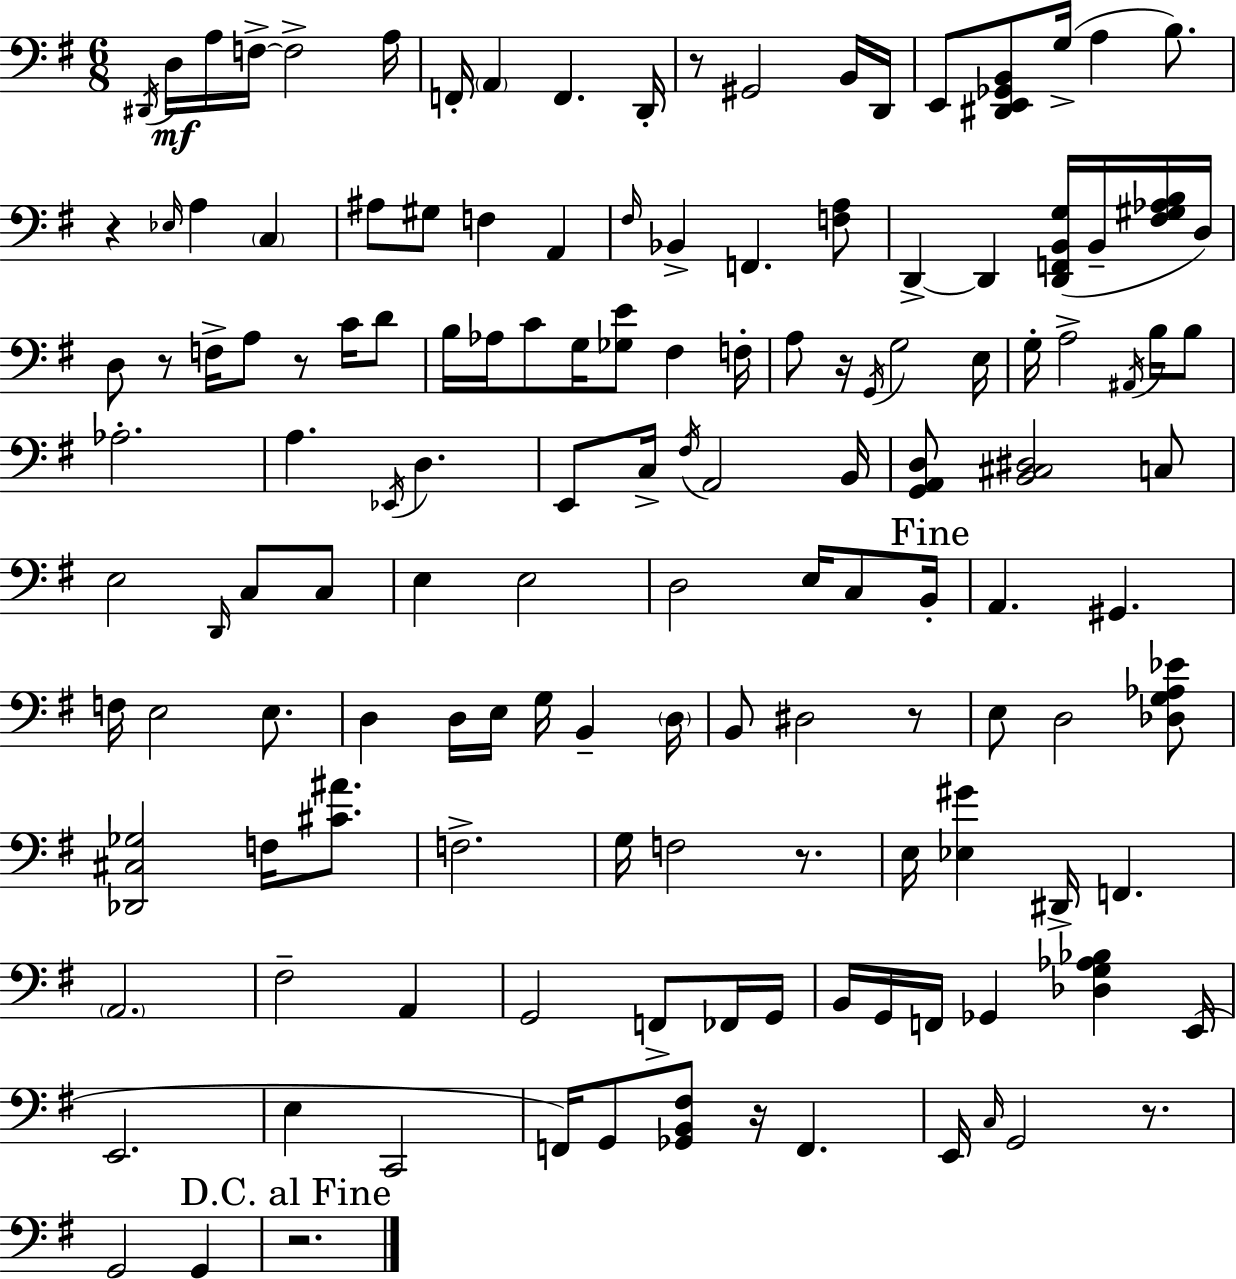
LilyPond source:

{
  \clef bass
  \numericTimeSignature
  \time 6/8
  \key e \minor
  \acciaccatura { dis,16 }\mf d16 a16 f16->~ f2-> a16 | f,16-. \parenthesize a,4 f,4. d,16-. | r8 gis,2 b,16 d,16 | e,8 <dis, e, ges, b,>8 g16->( a4 b8.) | \break r4 \grace { ees16 } a4 \parenthesize c4 | ais8 gis8 f4 a,4 | \grace { fis16 } bes,4-> f,4. <f a>8 | d,4->~ d,4 <d, f, b, g>16( b,16-- <fis gis aes b>16 d16) | \break d8 r8 f16-> a8 r8 c'16 d'8 | b16 aes16 c'8 g16 <ges e'>8 fis4 f16-. | a8 r16 \acciaccatura { g,16 } g2 e16 | g16-. a2-> \acciaccatura { ais,16 } b16 b8 | \break aes2.-. | a4. \acciaccatura { ees,16 } d4. | e,8 c16-> \acciaccatura { fis16 } a,2 b,16 | <g, a, d>8 <b, cis dis>2 c8 | \break e2 \grace { d,16 } c8 c8 | e4 e2 | d2 e16 c8 b,16-. | \once \override Score.RehearsalMark.break-visibility = #begin-of-line-invisible \once \override Score.RehearsalMark.self-alignment-X = #RIGHT \mark "Fine" a,4. gis,4. | \break f16 e2 e8. | d4 d16 e16 g16 b,4-- \parenthesize d16 | b,8 dis2 r8 | e8 d2 <des g aes ees'>8 | \break <des, cis ges>2 f16 <cis' ais'>8. | f2.-> | g16 f2 r8. | e16 <ees gis'>4 dis,16-> f,4. | \break \parenthesize a,2. | fis2-- a,4 | g,2 f,8-> fes,16 g,16 | b,16 g,16 f,16 ges,4 <des g aes bes>4 e,16( | \break e,2. | e4 c,2 | f,16) g,8 <ges, b, fis>8 r16 f,4. | e,16 \grace { c16 } g,2 r8. | \break g,2 g,4 | r2. | \once \override Score.RehearsalMark.break-visibility = #begin-of-line-invisible \once \override Score.RehearsalMark.self-alignment-X = #RIGHT \mark "D.C. al Fine" \bar "|."
}